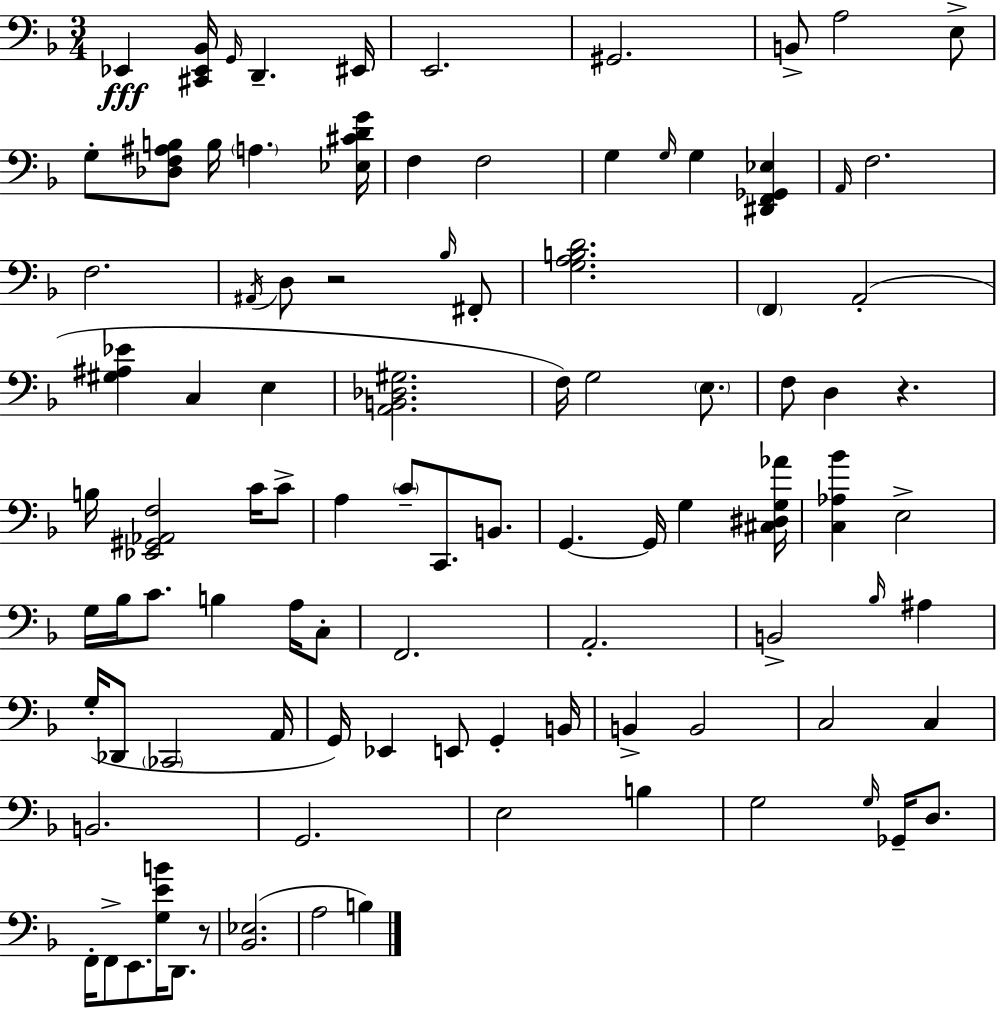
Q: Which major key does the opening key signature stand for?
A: F major